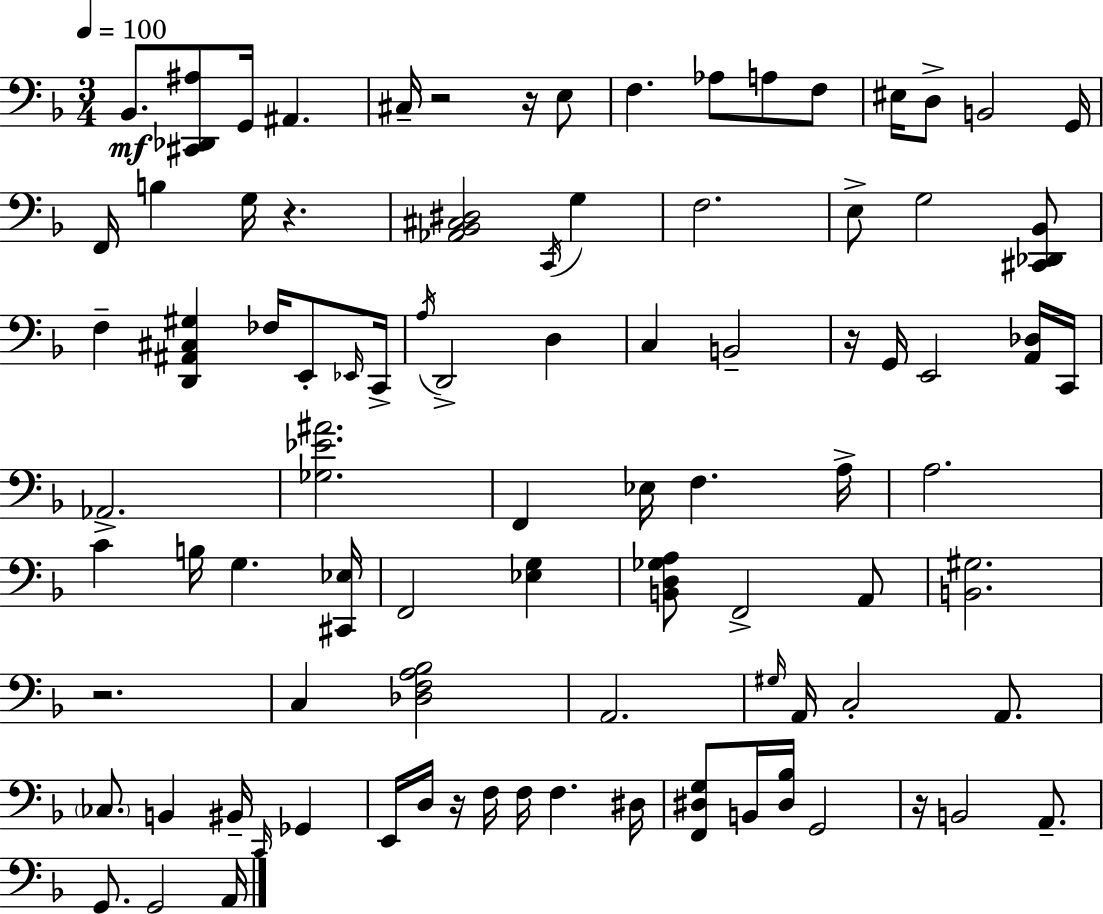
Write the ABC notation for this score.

X:1
T:
M:3/4
L:1/8
Q:1/4=100
K:Dm clef=bass
!mf!B,,3/2 [^C,,_D,,^A,] G,,/2 ^A,,3 | !tenuto!^C,/2 z4 z/2 E, | F,3 _A, =A, F, | ^E,/2 !accent!D, =B,,4 G,,/2 |
F,,/2 =B,2 G,/2 z3 | [_A,,B,,^C,^D,]4 {/=C,,/2} G,2 | F,6 | !accent!E, G,4 [^C,,_D,,B,,] |
!tenuto!F,2 [D,,^A,,^C,^G,]2 _F,/2 .E,, {_E,,/2} !accent!=C,,/2 | {/A,/2} !accent!D,,4 D,2 | C,2 !tenuto!=B,,4 | z/2 G,,/2 E,,4 [A,,_D,]/2 C,,/2 |
!accent!_A,,6 | [_G,_E^A]6 | F,,2 _E,/2 F,3 !accent!A,/2 | A,6 |
C2 =B,/2 G,3 [^C,,_E,]/2 | F,,4 [_E,G,]2 | [=B,,D,_G,A,] !accent!F,,4 A,, | [=B,,^G,]6 |
z6 | C,2 [_D,F,A,B,]4 | A,,6 | {^G,/2} A,,/2 .C,4 A,,3/2 |
_C,3/2 =B,,2 !tenuto!^B,,/2 {=C,,/2} _G,,2 | E,,/2 D,/2 z/2 F,/2 F,/2 F,3 ^D,/2 | [F,,^D,G,] =B,,/2 [^D,_B,]/2 G,,4 | z/2 =B,,4 !tenuto!A,,3/2 |
G,,3/2 G,,4 A,,/2 |]